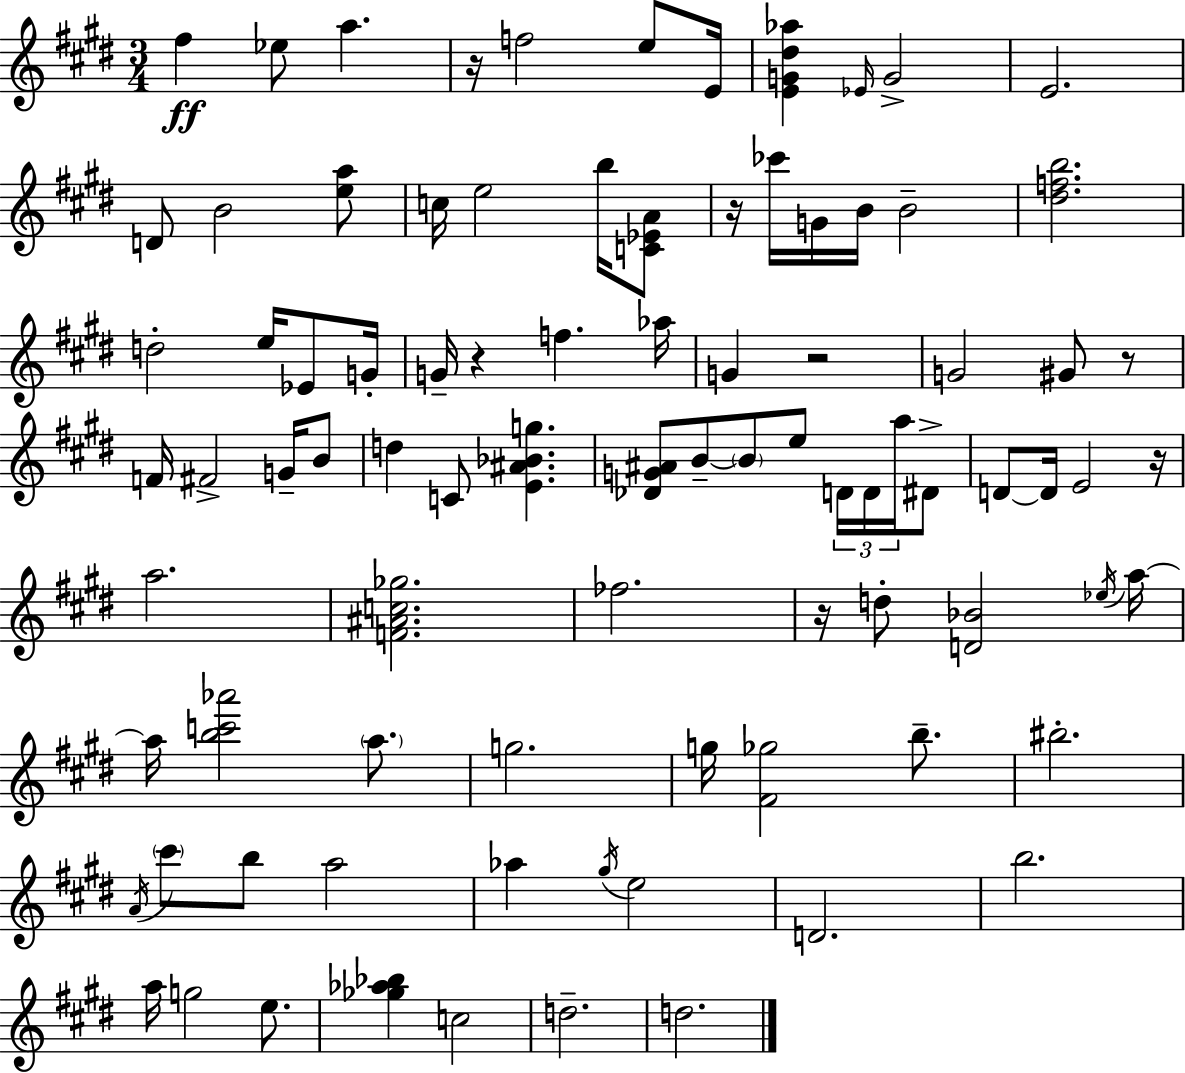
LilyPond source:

{
  \clef treble
  \numericTimeSignature
  \time 3/4
  \key e \major
  fis''4\ff ees''8 a''4. | r16 f''2 e''8 e'16 | <e' g' dis'' aes''>4 \grace { ees'16 } g'2-> | e'2. | \break d'8 b'2 <e'' a''>8 | c''16 e''2 b''16 <c' ees' a'>8 | r16 ces'''16 g'16 b'16 b'2-- | <dis'' f'' b''>2. | \break d''2-. e''16 ees'8 g'16-. | g'16-- r4 f''4. aes''16 | g'4 r2 | g'2 gis'8 r8 | \break f'16 fis'2-> g'16-- b'8 | d''4 c'8 <e' ais' bes' g''>4. | <des' g' ais'>8 b'8--~ \parenthesize b'8 e''8 \tuplet 3/2 { d'16 d'16 a''16 } dis'8-> | d'8~ d'16 e'2 r16 | \break a''2. | <f' ais' c'' ges''>2. | fes''2. | r16 d''8-. <d' bes'>2 \acciaccatura { ees''16 } a''16~ | \break a''16 <b'' c''' aes'''>2 \parenthesize a''8. | g''2. | g''16 <fis' ges''>2 b''8.-- | bis''2.-. | \break \acciaccatura { a'16 } \parenthesize cis'''8 b''8 a''2 | aes''4 \acciaccatura { gis''16 } e''2 | d'2. | b''2. | \break a''16 g''2 e''8. | <ges'' aes'' bes''>4 c''2 | d''2.-- | d''2. | \break \bar "|."
}